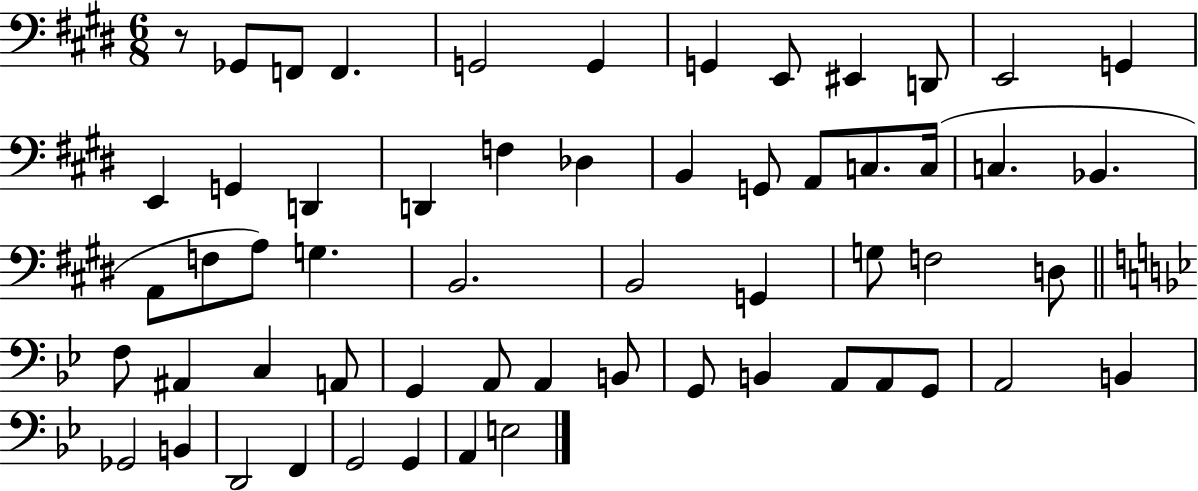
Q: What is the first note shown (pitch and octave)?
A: Gb2